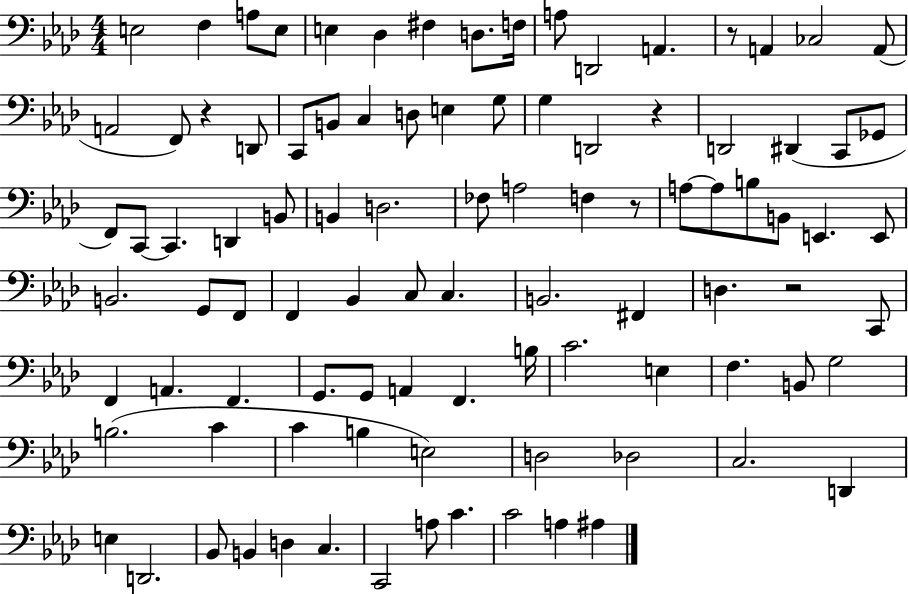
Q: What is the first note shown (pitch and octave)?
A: E3